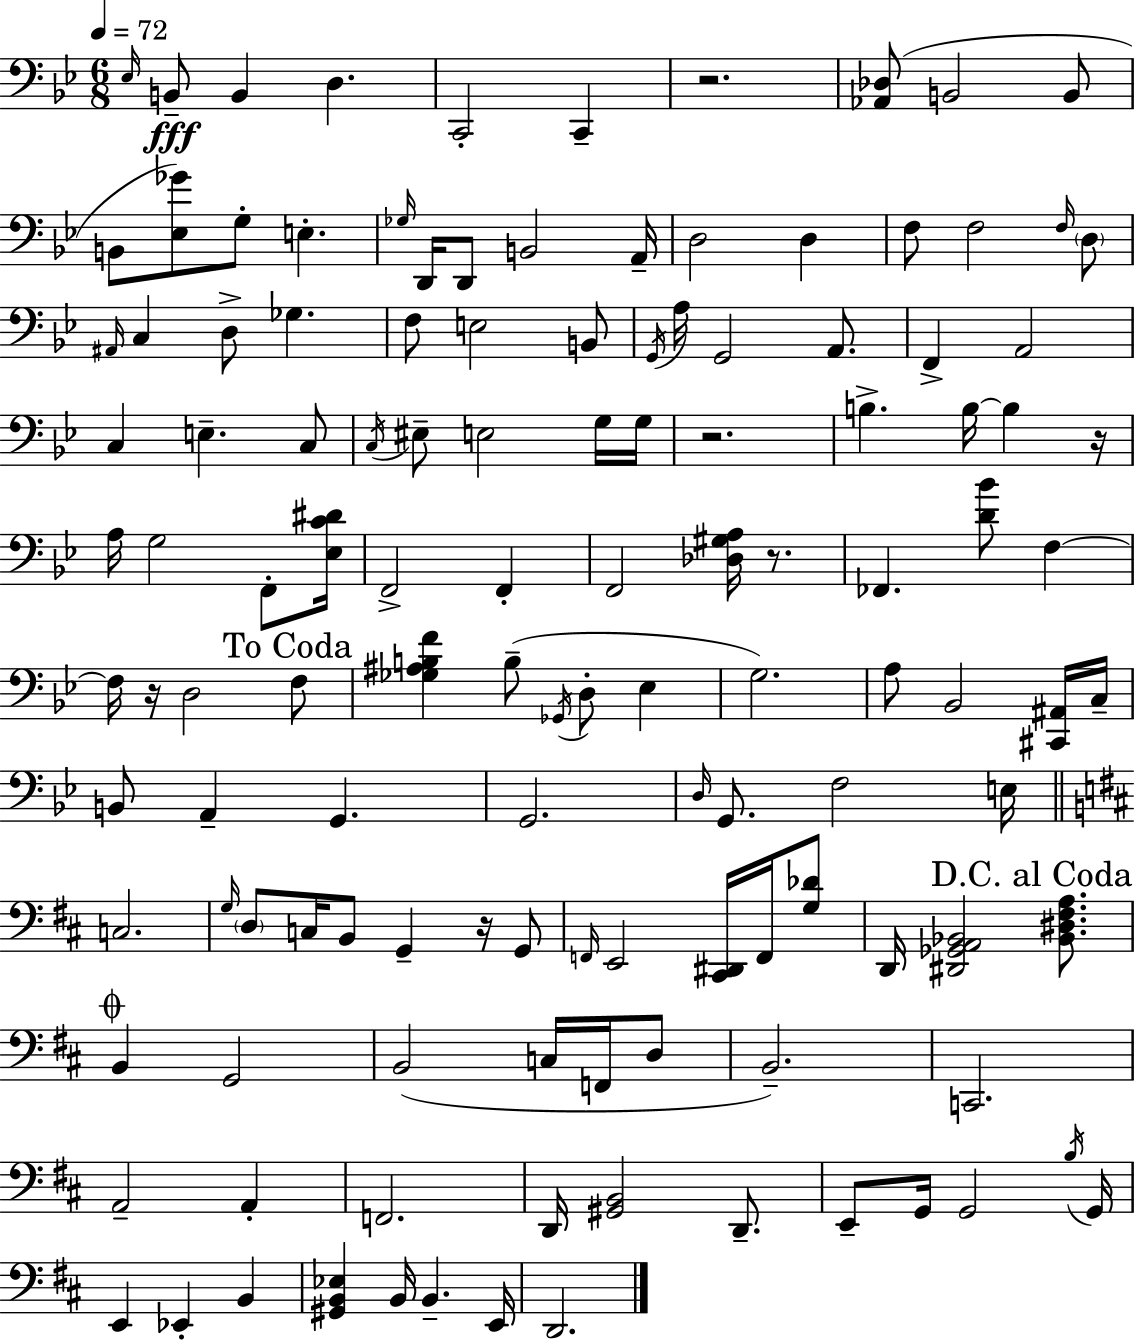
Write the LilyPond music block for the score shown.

{
  \clef bass
  \numericTimeSignature
  \time 6/8
  \key bes \major
  \tempo 4 = 72
  \grace { ees16 }\fff b,8-- b,4 d4. | c,2-. c,4-- | r2. | <aes, des>8( b,2 b,8 | \break b,8 <ees ges'>8) g8-. e4.-. | \grace { ges16 } d,16 d,8 b,2 a,16-- | d2 d4 | f8 f2 \grace { f16 } \parenthesize d8 | \break \grace { ais,16 } c4 d8-> ges4. | f8 e2 b,8 | \acciaccatura { g,16 } a16 g,2 a,8. | f,4-> a,2 | \break c4 e4.-- c8 | \acciaccatura { c16 } eis8-- e2 g16 g16 | r2. | b4.-> b16~ b4 r16 | \break a16 g2 f,8-. <ees c' dis'>16 | f,2-> f,4-. | f,2 <des gis a>16 r8. | fes,4. <d' bes'>8 f4~ | \break f16 r16 d2 f8 | \once \override Score.RehearsalMark.break-visibility = #begin-of-line-invisible \once \override Score.RehearsalMark.self-alignment-X = #RIGHT \mark "To Coda" <ges ais b f'>4 b8--( \acciaccatura { ges,16 } d8-. ees4 | g2.) | a8 bes,2 <cis, ais,>16 c16-- | \break b,8 a,4-- g,4. | g,2. | \grace { d16 } g,8. f2 e16 | \bar "||" \break \key d \major c2. | \grace { g16 } \parenthesize d8 c16 b,8 g,4-- r16 g,8 | \grace { f,16 } e,2 <cis, dis,>16 f,16 <g des'>8 | d,16 <dis, ges, a, bes,>2 <bes, dis fis a>8. | \break \once \override Score.RehearsalMark.break-visibility = #begin-of-line-invisible \once \override Score.RehearsalMark.self-alignment-X = #RIGHT \mark "D.C. al Coda" <>^\markup { \musicglyph "scripts.coda" } b,4 g,2 | b,2( c16 f,16 d8 | b,2.--) | c,2. | \break a,2-- a,4-. | f,2. | d,16 <gis, b,>2 d,8.-- | e,8-- g,16 g,2 \acciaccatura { b16 } g,16 | \break e,4 ees,4-. b,4 | <gis, b, ees>4 b,16 b,4.-- e,16 | d,2. | \bar "|."
}